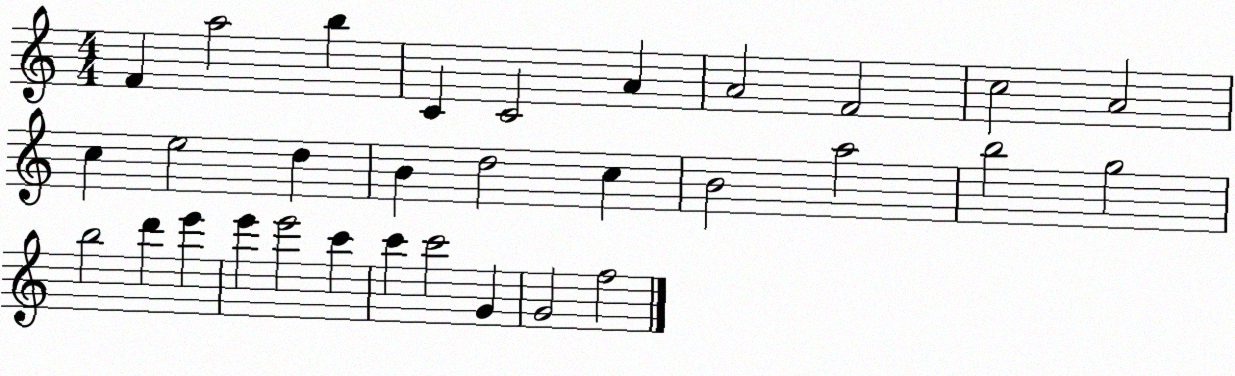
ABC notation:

X:1
T:
M:4/4
L:1/8
K:C
F2 a4 b2 | C2 C4 A2 | A4 F4 | c4 A4 |
c2 e4 d2 | B2 d4 c2 | B4 a4 | b4 g4 |
b4 d'2 e'2 | e'2 e'4 c'2 | c'2 c'4 G2 | G4 f4 |]